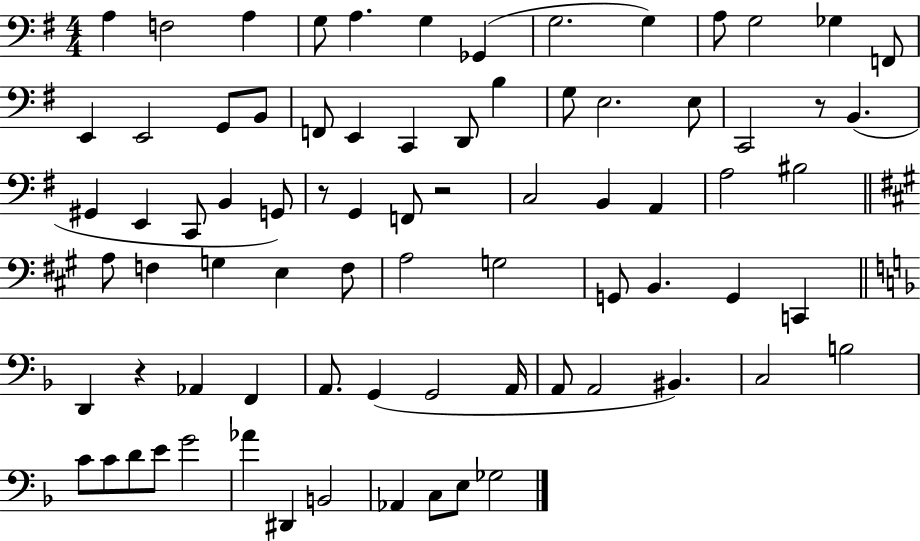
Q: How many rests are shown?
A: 4